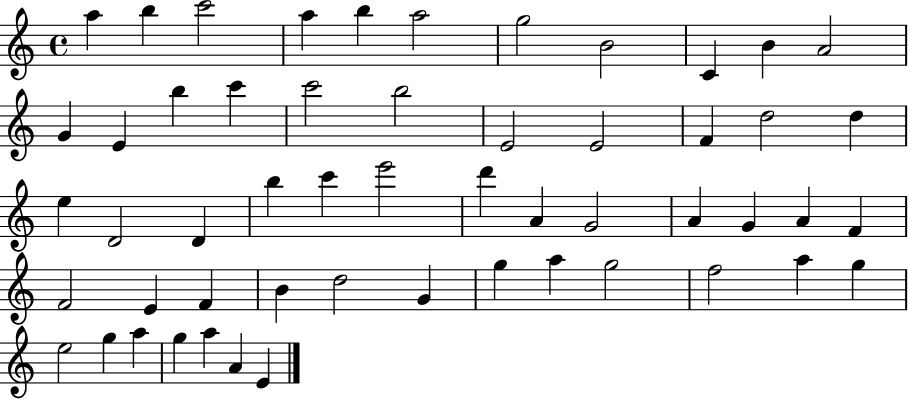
{
  \clef treble
  \time 4/4
  \defaultTimeSignature
  \key c \major
  a''4 b''4 c'''2 | a''4 b''4 a''2 | g''2 b'2 | c'4 b'4 a'2 | \break g'4 e'4 b''4 c'''4 | c'''2 b''2 | e'2 e'2 | f'4 d''2 d''4 | \break e''4 d'2 d'4 | b''4 c'''4 e'''2 | d'''4 a'4 g'2 | a'4 g'4 a'4 f'4 | \break f'2 e'4 f'4 | b'4 d''2 g'4 | g''4 a''4 g''2 | f''2 a''4 g''4 | \break e''2 g''4 a''4 | g''4 a''4 a'4 e'4 | \bar "|."
}